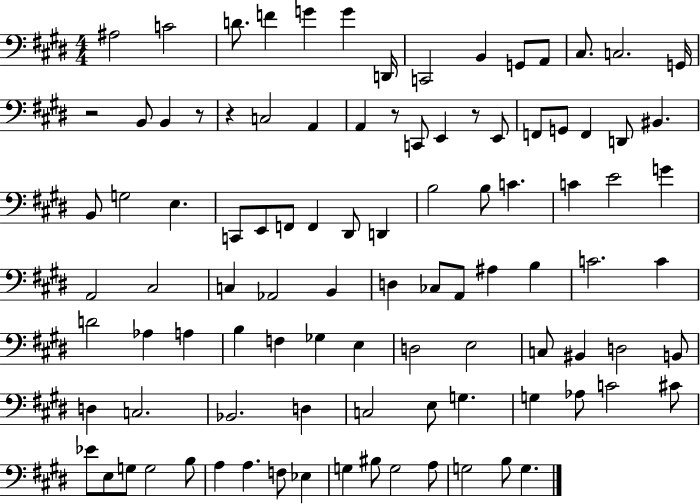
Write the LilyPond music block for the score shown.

{
  \clef bass
  \numericTimeSignature
  \time 4/4
  \key e \major
  ais2 c'2 | d'8. f'4 g'4 g'4 d,16 | c,2 b,4 g,8 a,8 | cis8. c2. g,16 | \break r2 b,8 b,4 r8 | r4 c2 a,4 | a,4 r8 c,8 e,4 r8 e,8 | f,8 g,8 f,4 d,8 bis,4. | \break b,8 g2 e4. | c,8 e,8 f,8 f,4 dis,8 d,4 | b2 b8 c'4. | c'4 e'2 g'4 | \break a,2 cis2 | c4 aes,2 b,4 | d4 ces8 a,8 ais4 b4 | c'2. c'4 | \break d'2 aes4 a4 | b4 f4 ges4 e4 | d2 e2 | c8 bis,4 d2 b,8 | \break d4 c2. | bes,2. d4 | c2 e8 g4. | g4 aes8 c'2 cis'8 | \break ees'8 e8 g8 g2 b8 | a4 a4. f8 ees4 | g4 bis8 g2 a8 | g2 b8 g4. | \break \bar "|."
}